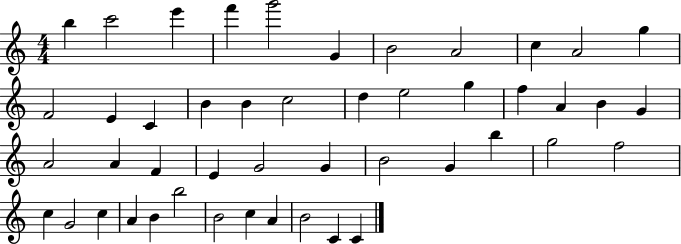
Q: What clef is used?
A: treble